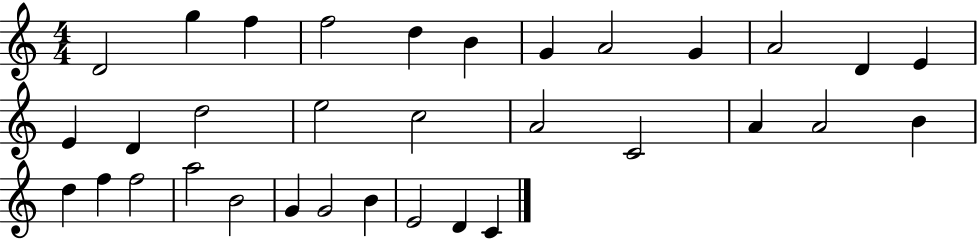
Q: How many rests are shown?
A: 0